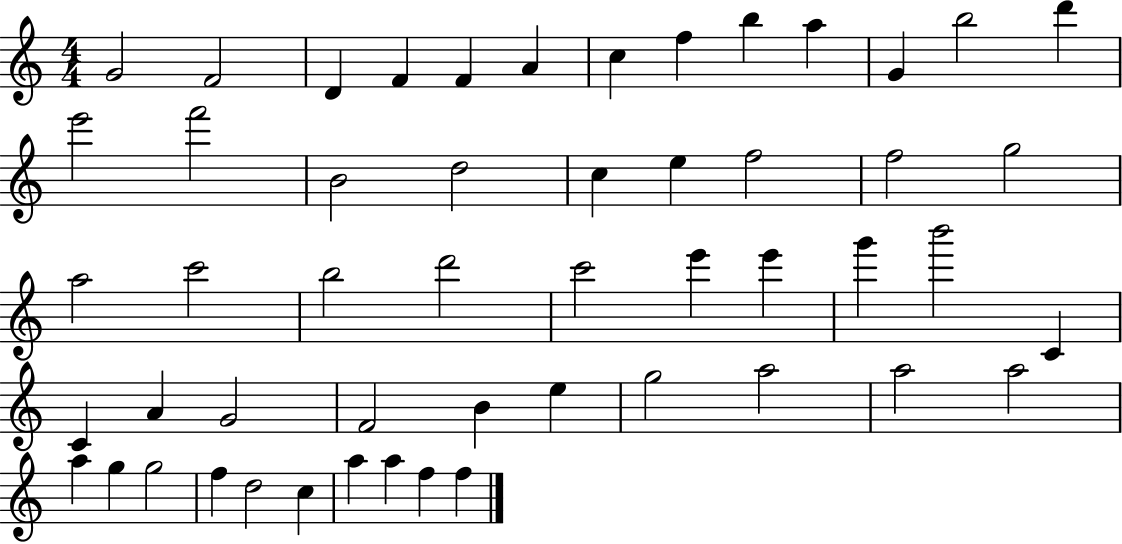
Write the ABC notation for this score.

X:1
T:
M:4/4
L:1/8
K:C
G4 F4 | D2 F2 F2 A2 | c2 f2 b2 a2 | G2 b4 d'2 |
e'4 f'4 | B4 d4 | c2 e2 f4 | f4 g4 |
a4 c'4 | b4 d'4 | c'4 e'2 e'2 | g'2 b'4 C2 |
C2 A2 G4 | F4 B2 e2 | g4 a4 | a4 a4 |
a2 g2 g4 | f2 d4 c2 | a2 a2 f2 f2 |]